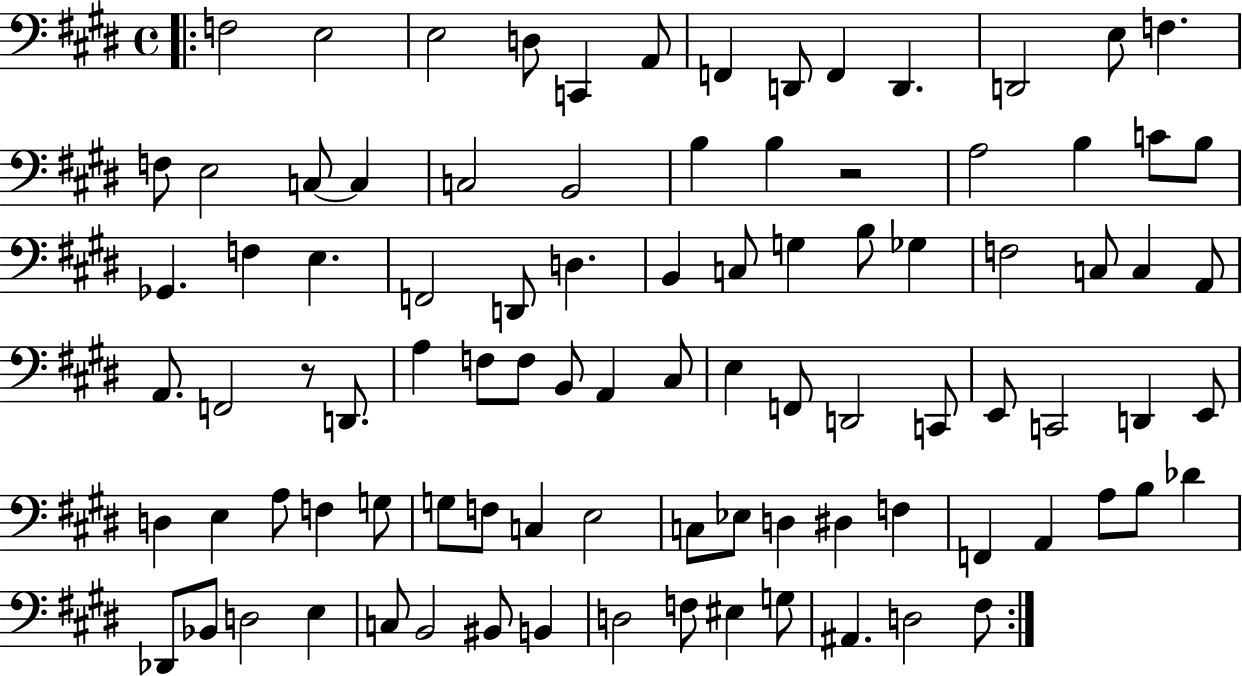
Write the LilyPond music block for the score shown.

{
  \clef bass
  \time 4/4
  \defaultTimeSignature
  \key e \major
  \repeat volta 2 { \bar ".|:" f2 e2 | e2 d8 c,4 a,8 | f,4 d,8 f,4 d,4. | d,2 e8 f4. | \break f8 e2 c8~ c4 | c2 b,2 | b4 b4 r2 | a2 b4 c'8 b8 | \break ges,4. f4 e4. | f,2 d,8 d4. | b,4 c8 g4 b8 ges4 | f2 c8 c4 a,8 | \break a,8. f,2 r8 d,8. | a4 f8 f8 b,8 a,4 cis8 | e4 f,8 d,2 c,8 | e,8 c,2 d,4 e,8 | \break d4 e4 a8 f4 g8 | g8 f8 c4 e2 | c8 ees8 d4 dis4 f4 | f,4 a,4 a8 b8 des'4 | \break des,8 bes,8 d2 e4 | c8 b,2 bis,8 b,4 | d2 f8 eis4 g8 | ais,4. d2 fis8 | \break }
}